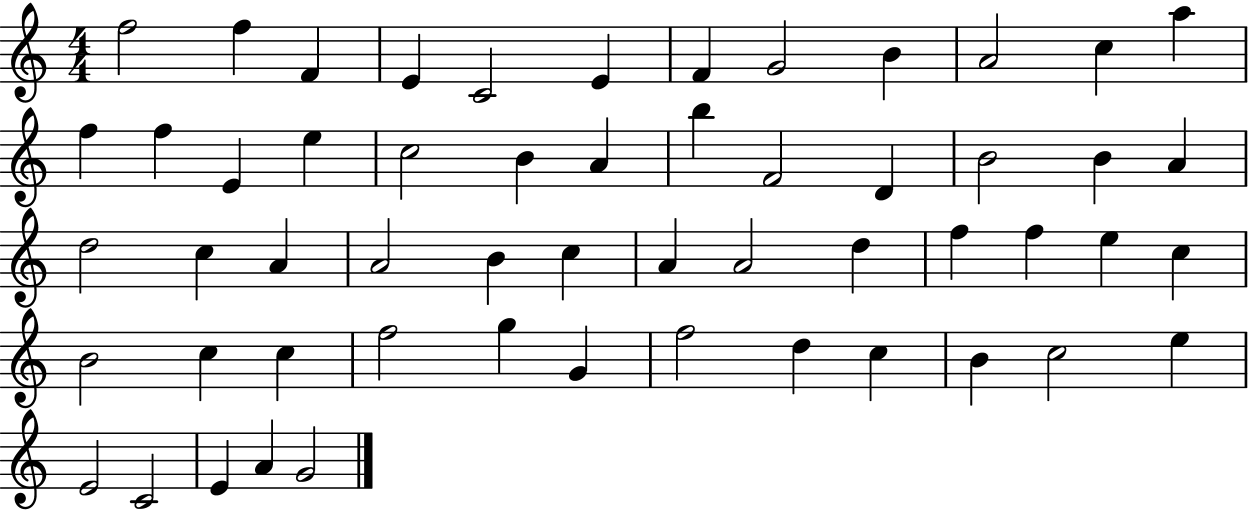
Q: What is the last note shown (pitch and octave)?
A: G4